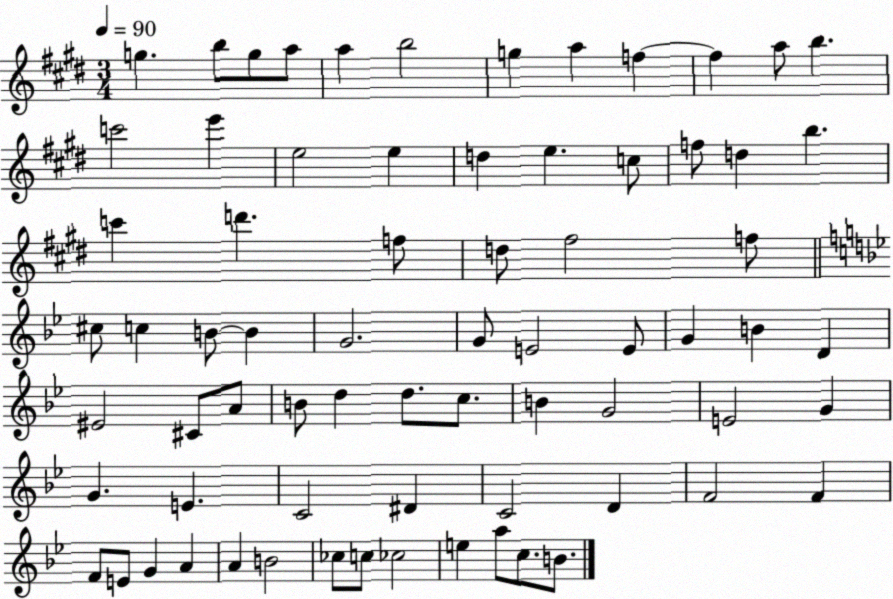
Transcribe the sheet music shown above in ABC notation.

X:1
T:
M:3/4
L:1/8
Q:1/4=90
K:E
=g3 b =g a | a2 b4 | =g2 a2 =f2- | =f2 a b3 |
=c'4 e'2 | e4 e2 | =d2 e3 =c | =f =d2 b3 |
=c'2 =d'3 =f | =d f4 =f ||
K:Bb
^c =c2 =B- =B2 | G6 | G =E4 =E | G2 =B2 D2 |
^E4 ^C A | =B d2 d3/2 c3/2 | =B2 G4 | =E4 G2 |
G3 =E3 | C4 ^D2 | C4 D2 | F4 F2 |
F =E G2 A2 | A2 =B4 | _c =c _c4 | =e2 a c3/2 =B3/2 |]